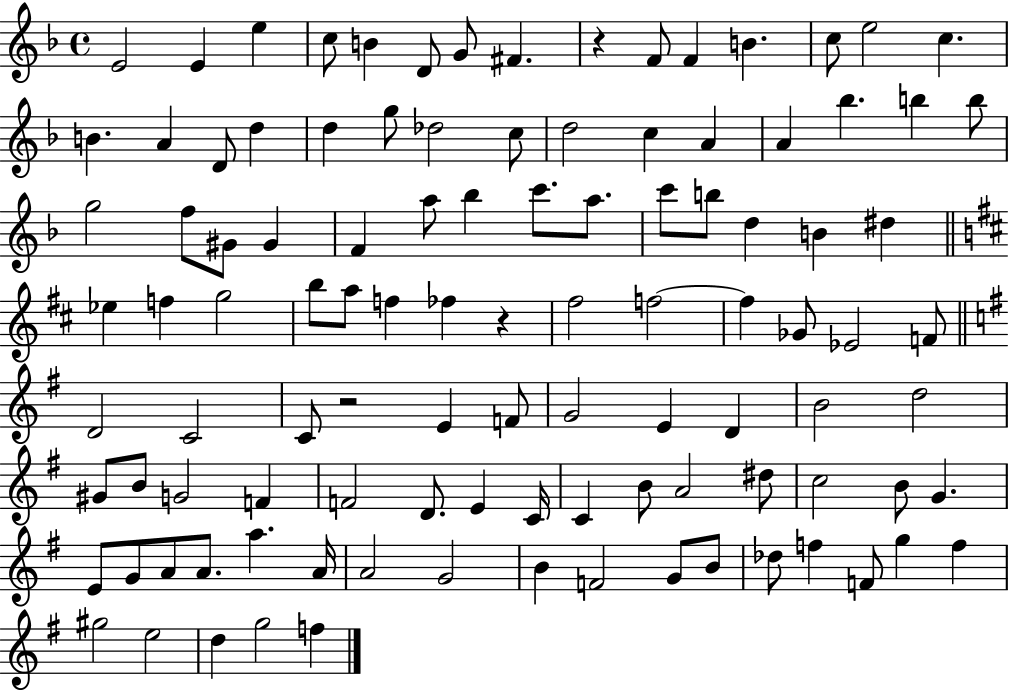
E4/h E4/q E5/q C5/e B4/q D4/e G4/e F#4/q. R/q F4/e F4/q B4/q. C5/e E5/h C5/q. B4/q. A4/q D4/e D5/q D5/q G5/e Db5/h C5/e D5/h C5/q A4/q A4/q Bb5/q. B5/q B5/e G5/h F5/e G#4/e G#4/q F4/q A5/e Bb5/q C6/e. A5/e. C6/e B5/e D5/q B4/q D#5/q Eb5/q F5/q G5/h B5/e A5/e F5/q Fb5/q R/q F#5/h F5/h F5/q Gb4/e Eb4/h F4/e D4/h C4/h C4/e R/h E4/q F4/e G4/h E4/q D4/q B4/h D5/h G#4/e B4/e G4/h F4/q F4/h D4/e. E4/q C4/s C4/q B4/e A4/h D#5/e C5/h B4/e G4/q. E4/e G4/e A4/e A4/e. A5/q. A4/s A4/h G4/h B4/q F4/h G4/e B4/e Db5/e F5/q F4/e G5/q F5/q G#5/h E5/h D5/q G5/h F5/q